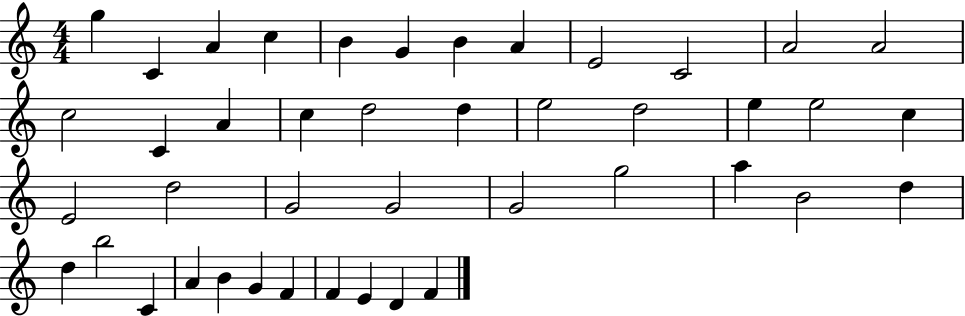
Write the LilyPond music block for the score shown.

{
  \clef treble
  \numericTimeSignature
  \time 4/4
  \key c \major
  g''4 c'4 a'4 c''4 | b'4 g'4 b'4 a'4 | e'2 c'2 | a'2 a'2 | \break c''2 c'4 a'4 | c''4 d''2 d''4 | e''2 d''2 | e''4 e''2 c''4 | \break e'2 d''2 | g'2 g'2 | g'2 g''2 | a''4 b'2 d''4 | \break d''4 b''2 c'4 | a'4 b'4 g'4 f'4 | f'4 e'4 d'4 f'4 | \bar "|."
}